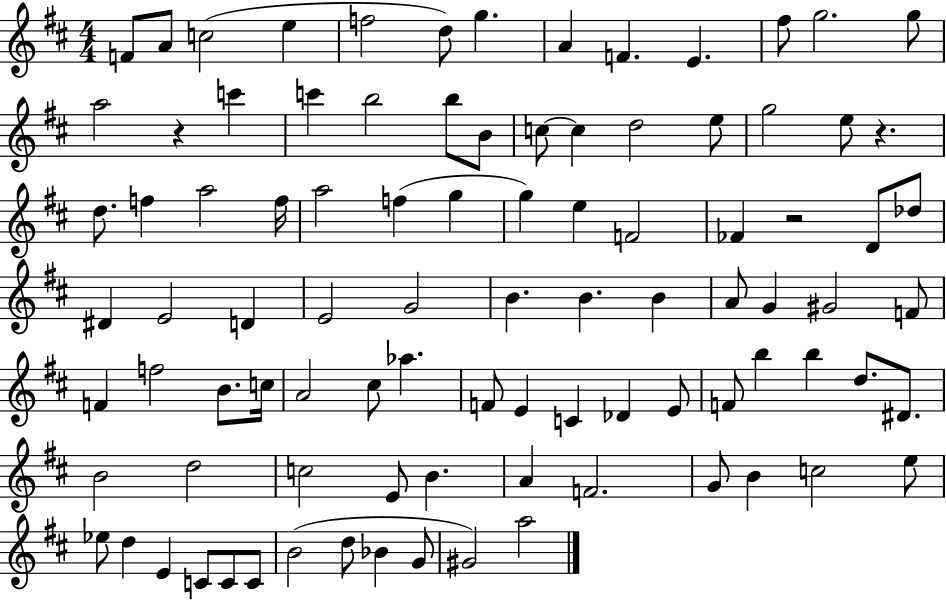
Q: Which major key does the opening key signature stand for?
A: D major